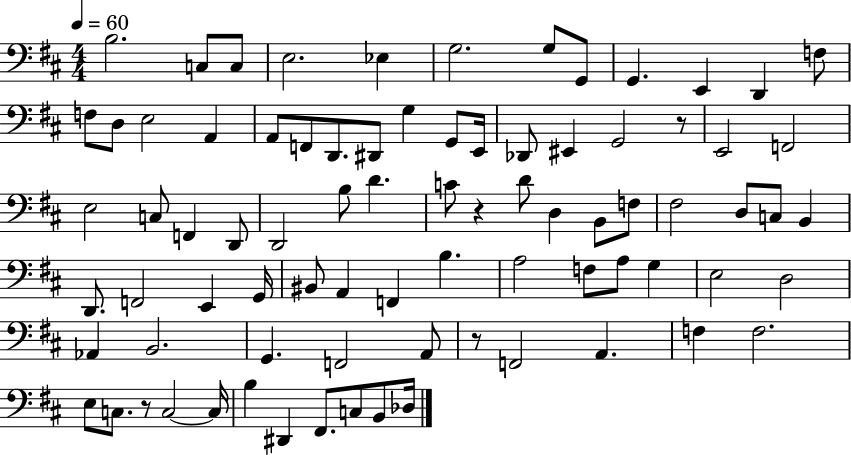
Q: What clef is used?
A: bass